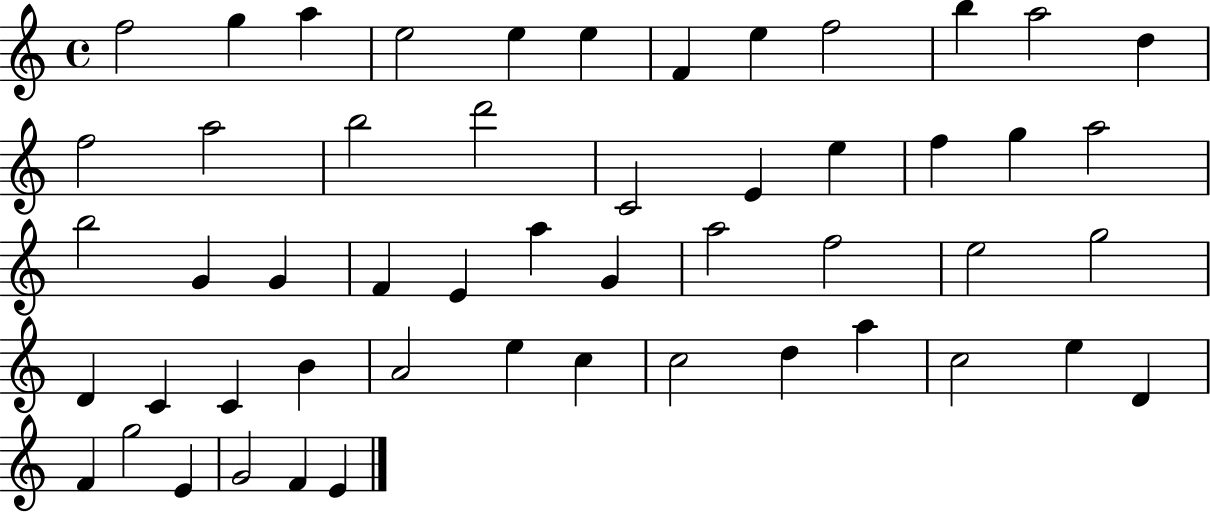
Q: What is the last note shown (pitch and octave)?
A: E4